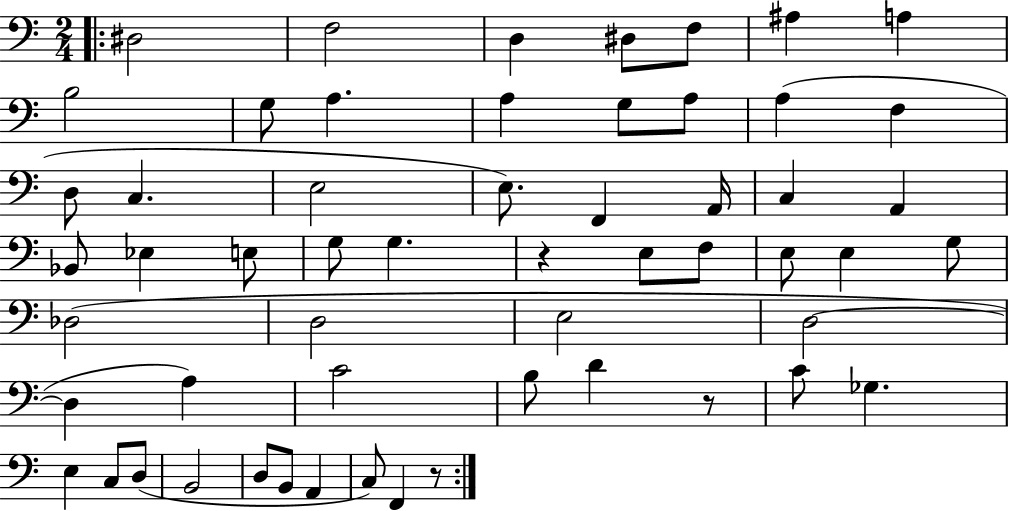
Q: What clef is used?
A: bass